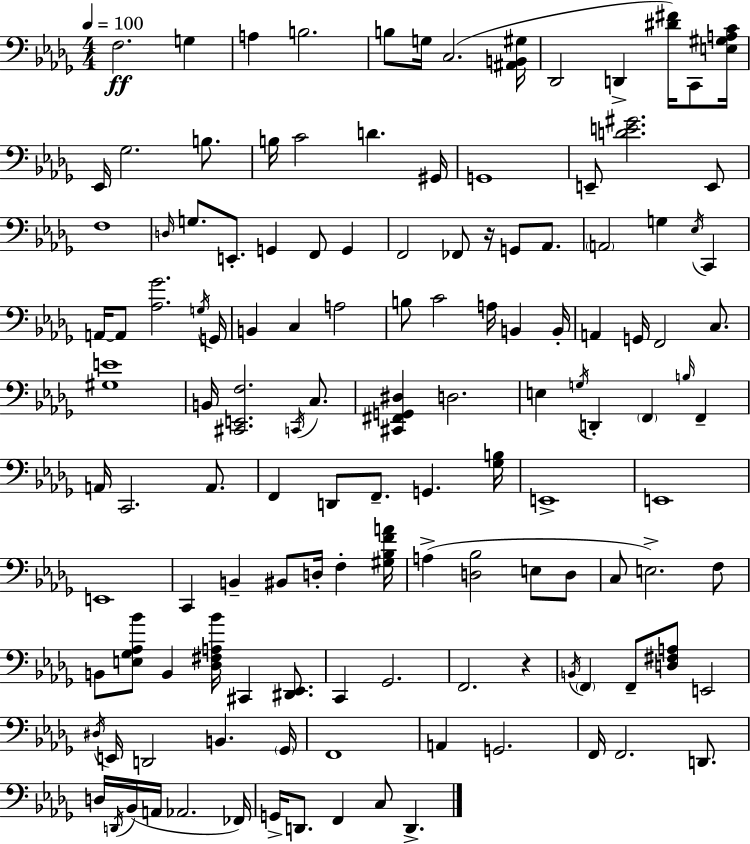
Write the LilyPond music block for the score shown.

{
  \clef bass
  \numericTimeSignature
  \time 4/4
  \key bes \minor
  \tempo 4 = 100
  f2.\ff g4 | a4 b2. | b8 g16 c2.( <ais, b, gis>16 | des,2 d,4-> <dis' fis'>16) c,8 <e gis a c'>16 | \break ees,16 ges2. b8. | b16 c'2 d'4. gis,16 | g,1 | e,8-- <d' e' gis'>2. e,8 | \break f1 | \grace { d16 } g8. e,8.-. g,4 f,8 g,4 | f,2 fes,8 r16 g,8 aes,8. | \parenthesize a,2 g4 \acciaccatura { ees16 } c,4 | \break a,16~ a,8 <aes ges'>2. \acciaccatura { g16 } g,16 | b,4 c4 a2 | b8 c'2 a16 b,4 b,16-. | a,4 g,16 f,2 c8. | \break <gis e'>1 | b,16 <cis, e, f>2. \acciaccatura { c,16 } c8. | <cis, fis, g, dis>4 d2. | e4 \acciaccatura { g16 } d,4-. \parenthesize f,4 \grace { b16 } f,4-- | \break a,16 c,2. a,8. | f,4 d,8 f,8.-- g,4. <ges b>16 | e,1-> | e,1 | \break e,1 | c,4 b,4-- bis,8 d16-. f4-. <gis bes f' a'>16 | a4->( <d bes>2 e8 d8 | c8 e2.->) f8 | \break b,8 <e ges aes bes'>8 b,4 <des fis a bes'>16 cis,4 <dis, ees,>8. | c,4 ges,2. | f,2. r4 | \acciaccatura { b,16 } \parenthesize f,4 f,8-- <d fis a>8 e,2 | \break \acciaccatura { dis16 } e,16 d,2 b,4. \parenthesize ges,16 | f,1 | a,4 g,2. | f,16 f,2. d,8. | \break d16 \acciaccatura { d,16 } bes,16( a,16 aes,2. fes,16) | g,16-> d,8. f,4 c8 d,4.-> | \bar "|."
}